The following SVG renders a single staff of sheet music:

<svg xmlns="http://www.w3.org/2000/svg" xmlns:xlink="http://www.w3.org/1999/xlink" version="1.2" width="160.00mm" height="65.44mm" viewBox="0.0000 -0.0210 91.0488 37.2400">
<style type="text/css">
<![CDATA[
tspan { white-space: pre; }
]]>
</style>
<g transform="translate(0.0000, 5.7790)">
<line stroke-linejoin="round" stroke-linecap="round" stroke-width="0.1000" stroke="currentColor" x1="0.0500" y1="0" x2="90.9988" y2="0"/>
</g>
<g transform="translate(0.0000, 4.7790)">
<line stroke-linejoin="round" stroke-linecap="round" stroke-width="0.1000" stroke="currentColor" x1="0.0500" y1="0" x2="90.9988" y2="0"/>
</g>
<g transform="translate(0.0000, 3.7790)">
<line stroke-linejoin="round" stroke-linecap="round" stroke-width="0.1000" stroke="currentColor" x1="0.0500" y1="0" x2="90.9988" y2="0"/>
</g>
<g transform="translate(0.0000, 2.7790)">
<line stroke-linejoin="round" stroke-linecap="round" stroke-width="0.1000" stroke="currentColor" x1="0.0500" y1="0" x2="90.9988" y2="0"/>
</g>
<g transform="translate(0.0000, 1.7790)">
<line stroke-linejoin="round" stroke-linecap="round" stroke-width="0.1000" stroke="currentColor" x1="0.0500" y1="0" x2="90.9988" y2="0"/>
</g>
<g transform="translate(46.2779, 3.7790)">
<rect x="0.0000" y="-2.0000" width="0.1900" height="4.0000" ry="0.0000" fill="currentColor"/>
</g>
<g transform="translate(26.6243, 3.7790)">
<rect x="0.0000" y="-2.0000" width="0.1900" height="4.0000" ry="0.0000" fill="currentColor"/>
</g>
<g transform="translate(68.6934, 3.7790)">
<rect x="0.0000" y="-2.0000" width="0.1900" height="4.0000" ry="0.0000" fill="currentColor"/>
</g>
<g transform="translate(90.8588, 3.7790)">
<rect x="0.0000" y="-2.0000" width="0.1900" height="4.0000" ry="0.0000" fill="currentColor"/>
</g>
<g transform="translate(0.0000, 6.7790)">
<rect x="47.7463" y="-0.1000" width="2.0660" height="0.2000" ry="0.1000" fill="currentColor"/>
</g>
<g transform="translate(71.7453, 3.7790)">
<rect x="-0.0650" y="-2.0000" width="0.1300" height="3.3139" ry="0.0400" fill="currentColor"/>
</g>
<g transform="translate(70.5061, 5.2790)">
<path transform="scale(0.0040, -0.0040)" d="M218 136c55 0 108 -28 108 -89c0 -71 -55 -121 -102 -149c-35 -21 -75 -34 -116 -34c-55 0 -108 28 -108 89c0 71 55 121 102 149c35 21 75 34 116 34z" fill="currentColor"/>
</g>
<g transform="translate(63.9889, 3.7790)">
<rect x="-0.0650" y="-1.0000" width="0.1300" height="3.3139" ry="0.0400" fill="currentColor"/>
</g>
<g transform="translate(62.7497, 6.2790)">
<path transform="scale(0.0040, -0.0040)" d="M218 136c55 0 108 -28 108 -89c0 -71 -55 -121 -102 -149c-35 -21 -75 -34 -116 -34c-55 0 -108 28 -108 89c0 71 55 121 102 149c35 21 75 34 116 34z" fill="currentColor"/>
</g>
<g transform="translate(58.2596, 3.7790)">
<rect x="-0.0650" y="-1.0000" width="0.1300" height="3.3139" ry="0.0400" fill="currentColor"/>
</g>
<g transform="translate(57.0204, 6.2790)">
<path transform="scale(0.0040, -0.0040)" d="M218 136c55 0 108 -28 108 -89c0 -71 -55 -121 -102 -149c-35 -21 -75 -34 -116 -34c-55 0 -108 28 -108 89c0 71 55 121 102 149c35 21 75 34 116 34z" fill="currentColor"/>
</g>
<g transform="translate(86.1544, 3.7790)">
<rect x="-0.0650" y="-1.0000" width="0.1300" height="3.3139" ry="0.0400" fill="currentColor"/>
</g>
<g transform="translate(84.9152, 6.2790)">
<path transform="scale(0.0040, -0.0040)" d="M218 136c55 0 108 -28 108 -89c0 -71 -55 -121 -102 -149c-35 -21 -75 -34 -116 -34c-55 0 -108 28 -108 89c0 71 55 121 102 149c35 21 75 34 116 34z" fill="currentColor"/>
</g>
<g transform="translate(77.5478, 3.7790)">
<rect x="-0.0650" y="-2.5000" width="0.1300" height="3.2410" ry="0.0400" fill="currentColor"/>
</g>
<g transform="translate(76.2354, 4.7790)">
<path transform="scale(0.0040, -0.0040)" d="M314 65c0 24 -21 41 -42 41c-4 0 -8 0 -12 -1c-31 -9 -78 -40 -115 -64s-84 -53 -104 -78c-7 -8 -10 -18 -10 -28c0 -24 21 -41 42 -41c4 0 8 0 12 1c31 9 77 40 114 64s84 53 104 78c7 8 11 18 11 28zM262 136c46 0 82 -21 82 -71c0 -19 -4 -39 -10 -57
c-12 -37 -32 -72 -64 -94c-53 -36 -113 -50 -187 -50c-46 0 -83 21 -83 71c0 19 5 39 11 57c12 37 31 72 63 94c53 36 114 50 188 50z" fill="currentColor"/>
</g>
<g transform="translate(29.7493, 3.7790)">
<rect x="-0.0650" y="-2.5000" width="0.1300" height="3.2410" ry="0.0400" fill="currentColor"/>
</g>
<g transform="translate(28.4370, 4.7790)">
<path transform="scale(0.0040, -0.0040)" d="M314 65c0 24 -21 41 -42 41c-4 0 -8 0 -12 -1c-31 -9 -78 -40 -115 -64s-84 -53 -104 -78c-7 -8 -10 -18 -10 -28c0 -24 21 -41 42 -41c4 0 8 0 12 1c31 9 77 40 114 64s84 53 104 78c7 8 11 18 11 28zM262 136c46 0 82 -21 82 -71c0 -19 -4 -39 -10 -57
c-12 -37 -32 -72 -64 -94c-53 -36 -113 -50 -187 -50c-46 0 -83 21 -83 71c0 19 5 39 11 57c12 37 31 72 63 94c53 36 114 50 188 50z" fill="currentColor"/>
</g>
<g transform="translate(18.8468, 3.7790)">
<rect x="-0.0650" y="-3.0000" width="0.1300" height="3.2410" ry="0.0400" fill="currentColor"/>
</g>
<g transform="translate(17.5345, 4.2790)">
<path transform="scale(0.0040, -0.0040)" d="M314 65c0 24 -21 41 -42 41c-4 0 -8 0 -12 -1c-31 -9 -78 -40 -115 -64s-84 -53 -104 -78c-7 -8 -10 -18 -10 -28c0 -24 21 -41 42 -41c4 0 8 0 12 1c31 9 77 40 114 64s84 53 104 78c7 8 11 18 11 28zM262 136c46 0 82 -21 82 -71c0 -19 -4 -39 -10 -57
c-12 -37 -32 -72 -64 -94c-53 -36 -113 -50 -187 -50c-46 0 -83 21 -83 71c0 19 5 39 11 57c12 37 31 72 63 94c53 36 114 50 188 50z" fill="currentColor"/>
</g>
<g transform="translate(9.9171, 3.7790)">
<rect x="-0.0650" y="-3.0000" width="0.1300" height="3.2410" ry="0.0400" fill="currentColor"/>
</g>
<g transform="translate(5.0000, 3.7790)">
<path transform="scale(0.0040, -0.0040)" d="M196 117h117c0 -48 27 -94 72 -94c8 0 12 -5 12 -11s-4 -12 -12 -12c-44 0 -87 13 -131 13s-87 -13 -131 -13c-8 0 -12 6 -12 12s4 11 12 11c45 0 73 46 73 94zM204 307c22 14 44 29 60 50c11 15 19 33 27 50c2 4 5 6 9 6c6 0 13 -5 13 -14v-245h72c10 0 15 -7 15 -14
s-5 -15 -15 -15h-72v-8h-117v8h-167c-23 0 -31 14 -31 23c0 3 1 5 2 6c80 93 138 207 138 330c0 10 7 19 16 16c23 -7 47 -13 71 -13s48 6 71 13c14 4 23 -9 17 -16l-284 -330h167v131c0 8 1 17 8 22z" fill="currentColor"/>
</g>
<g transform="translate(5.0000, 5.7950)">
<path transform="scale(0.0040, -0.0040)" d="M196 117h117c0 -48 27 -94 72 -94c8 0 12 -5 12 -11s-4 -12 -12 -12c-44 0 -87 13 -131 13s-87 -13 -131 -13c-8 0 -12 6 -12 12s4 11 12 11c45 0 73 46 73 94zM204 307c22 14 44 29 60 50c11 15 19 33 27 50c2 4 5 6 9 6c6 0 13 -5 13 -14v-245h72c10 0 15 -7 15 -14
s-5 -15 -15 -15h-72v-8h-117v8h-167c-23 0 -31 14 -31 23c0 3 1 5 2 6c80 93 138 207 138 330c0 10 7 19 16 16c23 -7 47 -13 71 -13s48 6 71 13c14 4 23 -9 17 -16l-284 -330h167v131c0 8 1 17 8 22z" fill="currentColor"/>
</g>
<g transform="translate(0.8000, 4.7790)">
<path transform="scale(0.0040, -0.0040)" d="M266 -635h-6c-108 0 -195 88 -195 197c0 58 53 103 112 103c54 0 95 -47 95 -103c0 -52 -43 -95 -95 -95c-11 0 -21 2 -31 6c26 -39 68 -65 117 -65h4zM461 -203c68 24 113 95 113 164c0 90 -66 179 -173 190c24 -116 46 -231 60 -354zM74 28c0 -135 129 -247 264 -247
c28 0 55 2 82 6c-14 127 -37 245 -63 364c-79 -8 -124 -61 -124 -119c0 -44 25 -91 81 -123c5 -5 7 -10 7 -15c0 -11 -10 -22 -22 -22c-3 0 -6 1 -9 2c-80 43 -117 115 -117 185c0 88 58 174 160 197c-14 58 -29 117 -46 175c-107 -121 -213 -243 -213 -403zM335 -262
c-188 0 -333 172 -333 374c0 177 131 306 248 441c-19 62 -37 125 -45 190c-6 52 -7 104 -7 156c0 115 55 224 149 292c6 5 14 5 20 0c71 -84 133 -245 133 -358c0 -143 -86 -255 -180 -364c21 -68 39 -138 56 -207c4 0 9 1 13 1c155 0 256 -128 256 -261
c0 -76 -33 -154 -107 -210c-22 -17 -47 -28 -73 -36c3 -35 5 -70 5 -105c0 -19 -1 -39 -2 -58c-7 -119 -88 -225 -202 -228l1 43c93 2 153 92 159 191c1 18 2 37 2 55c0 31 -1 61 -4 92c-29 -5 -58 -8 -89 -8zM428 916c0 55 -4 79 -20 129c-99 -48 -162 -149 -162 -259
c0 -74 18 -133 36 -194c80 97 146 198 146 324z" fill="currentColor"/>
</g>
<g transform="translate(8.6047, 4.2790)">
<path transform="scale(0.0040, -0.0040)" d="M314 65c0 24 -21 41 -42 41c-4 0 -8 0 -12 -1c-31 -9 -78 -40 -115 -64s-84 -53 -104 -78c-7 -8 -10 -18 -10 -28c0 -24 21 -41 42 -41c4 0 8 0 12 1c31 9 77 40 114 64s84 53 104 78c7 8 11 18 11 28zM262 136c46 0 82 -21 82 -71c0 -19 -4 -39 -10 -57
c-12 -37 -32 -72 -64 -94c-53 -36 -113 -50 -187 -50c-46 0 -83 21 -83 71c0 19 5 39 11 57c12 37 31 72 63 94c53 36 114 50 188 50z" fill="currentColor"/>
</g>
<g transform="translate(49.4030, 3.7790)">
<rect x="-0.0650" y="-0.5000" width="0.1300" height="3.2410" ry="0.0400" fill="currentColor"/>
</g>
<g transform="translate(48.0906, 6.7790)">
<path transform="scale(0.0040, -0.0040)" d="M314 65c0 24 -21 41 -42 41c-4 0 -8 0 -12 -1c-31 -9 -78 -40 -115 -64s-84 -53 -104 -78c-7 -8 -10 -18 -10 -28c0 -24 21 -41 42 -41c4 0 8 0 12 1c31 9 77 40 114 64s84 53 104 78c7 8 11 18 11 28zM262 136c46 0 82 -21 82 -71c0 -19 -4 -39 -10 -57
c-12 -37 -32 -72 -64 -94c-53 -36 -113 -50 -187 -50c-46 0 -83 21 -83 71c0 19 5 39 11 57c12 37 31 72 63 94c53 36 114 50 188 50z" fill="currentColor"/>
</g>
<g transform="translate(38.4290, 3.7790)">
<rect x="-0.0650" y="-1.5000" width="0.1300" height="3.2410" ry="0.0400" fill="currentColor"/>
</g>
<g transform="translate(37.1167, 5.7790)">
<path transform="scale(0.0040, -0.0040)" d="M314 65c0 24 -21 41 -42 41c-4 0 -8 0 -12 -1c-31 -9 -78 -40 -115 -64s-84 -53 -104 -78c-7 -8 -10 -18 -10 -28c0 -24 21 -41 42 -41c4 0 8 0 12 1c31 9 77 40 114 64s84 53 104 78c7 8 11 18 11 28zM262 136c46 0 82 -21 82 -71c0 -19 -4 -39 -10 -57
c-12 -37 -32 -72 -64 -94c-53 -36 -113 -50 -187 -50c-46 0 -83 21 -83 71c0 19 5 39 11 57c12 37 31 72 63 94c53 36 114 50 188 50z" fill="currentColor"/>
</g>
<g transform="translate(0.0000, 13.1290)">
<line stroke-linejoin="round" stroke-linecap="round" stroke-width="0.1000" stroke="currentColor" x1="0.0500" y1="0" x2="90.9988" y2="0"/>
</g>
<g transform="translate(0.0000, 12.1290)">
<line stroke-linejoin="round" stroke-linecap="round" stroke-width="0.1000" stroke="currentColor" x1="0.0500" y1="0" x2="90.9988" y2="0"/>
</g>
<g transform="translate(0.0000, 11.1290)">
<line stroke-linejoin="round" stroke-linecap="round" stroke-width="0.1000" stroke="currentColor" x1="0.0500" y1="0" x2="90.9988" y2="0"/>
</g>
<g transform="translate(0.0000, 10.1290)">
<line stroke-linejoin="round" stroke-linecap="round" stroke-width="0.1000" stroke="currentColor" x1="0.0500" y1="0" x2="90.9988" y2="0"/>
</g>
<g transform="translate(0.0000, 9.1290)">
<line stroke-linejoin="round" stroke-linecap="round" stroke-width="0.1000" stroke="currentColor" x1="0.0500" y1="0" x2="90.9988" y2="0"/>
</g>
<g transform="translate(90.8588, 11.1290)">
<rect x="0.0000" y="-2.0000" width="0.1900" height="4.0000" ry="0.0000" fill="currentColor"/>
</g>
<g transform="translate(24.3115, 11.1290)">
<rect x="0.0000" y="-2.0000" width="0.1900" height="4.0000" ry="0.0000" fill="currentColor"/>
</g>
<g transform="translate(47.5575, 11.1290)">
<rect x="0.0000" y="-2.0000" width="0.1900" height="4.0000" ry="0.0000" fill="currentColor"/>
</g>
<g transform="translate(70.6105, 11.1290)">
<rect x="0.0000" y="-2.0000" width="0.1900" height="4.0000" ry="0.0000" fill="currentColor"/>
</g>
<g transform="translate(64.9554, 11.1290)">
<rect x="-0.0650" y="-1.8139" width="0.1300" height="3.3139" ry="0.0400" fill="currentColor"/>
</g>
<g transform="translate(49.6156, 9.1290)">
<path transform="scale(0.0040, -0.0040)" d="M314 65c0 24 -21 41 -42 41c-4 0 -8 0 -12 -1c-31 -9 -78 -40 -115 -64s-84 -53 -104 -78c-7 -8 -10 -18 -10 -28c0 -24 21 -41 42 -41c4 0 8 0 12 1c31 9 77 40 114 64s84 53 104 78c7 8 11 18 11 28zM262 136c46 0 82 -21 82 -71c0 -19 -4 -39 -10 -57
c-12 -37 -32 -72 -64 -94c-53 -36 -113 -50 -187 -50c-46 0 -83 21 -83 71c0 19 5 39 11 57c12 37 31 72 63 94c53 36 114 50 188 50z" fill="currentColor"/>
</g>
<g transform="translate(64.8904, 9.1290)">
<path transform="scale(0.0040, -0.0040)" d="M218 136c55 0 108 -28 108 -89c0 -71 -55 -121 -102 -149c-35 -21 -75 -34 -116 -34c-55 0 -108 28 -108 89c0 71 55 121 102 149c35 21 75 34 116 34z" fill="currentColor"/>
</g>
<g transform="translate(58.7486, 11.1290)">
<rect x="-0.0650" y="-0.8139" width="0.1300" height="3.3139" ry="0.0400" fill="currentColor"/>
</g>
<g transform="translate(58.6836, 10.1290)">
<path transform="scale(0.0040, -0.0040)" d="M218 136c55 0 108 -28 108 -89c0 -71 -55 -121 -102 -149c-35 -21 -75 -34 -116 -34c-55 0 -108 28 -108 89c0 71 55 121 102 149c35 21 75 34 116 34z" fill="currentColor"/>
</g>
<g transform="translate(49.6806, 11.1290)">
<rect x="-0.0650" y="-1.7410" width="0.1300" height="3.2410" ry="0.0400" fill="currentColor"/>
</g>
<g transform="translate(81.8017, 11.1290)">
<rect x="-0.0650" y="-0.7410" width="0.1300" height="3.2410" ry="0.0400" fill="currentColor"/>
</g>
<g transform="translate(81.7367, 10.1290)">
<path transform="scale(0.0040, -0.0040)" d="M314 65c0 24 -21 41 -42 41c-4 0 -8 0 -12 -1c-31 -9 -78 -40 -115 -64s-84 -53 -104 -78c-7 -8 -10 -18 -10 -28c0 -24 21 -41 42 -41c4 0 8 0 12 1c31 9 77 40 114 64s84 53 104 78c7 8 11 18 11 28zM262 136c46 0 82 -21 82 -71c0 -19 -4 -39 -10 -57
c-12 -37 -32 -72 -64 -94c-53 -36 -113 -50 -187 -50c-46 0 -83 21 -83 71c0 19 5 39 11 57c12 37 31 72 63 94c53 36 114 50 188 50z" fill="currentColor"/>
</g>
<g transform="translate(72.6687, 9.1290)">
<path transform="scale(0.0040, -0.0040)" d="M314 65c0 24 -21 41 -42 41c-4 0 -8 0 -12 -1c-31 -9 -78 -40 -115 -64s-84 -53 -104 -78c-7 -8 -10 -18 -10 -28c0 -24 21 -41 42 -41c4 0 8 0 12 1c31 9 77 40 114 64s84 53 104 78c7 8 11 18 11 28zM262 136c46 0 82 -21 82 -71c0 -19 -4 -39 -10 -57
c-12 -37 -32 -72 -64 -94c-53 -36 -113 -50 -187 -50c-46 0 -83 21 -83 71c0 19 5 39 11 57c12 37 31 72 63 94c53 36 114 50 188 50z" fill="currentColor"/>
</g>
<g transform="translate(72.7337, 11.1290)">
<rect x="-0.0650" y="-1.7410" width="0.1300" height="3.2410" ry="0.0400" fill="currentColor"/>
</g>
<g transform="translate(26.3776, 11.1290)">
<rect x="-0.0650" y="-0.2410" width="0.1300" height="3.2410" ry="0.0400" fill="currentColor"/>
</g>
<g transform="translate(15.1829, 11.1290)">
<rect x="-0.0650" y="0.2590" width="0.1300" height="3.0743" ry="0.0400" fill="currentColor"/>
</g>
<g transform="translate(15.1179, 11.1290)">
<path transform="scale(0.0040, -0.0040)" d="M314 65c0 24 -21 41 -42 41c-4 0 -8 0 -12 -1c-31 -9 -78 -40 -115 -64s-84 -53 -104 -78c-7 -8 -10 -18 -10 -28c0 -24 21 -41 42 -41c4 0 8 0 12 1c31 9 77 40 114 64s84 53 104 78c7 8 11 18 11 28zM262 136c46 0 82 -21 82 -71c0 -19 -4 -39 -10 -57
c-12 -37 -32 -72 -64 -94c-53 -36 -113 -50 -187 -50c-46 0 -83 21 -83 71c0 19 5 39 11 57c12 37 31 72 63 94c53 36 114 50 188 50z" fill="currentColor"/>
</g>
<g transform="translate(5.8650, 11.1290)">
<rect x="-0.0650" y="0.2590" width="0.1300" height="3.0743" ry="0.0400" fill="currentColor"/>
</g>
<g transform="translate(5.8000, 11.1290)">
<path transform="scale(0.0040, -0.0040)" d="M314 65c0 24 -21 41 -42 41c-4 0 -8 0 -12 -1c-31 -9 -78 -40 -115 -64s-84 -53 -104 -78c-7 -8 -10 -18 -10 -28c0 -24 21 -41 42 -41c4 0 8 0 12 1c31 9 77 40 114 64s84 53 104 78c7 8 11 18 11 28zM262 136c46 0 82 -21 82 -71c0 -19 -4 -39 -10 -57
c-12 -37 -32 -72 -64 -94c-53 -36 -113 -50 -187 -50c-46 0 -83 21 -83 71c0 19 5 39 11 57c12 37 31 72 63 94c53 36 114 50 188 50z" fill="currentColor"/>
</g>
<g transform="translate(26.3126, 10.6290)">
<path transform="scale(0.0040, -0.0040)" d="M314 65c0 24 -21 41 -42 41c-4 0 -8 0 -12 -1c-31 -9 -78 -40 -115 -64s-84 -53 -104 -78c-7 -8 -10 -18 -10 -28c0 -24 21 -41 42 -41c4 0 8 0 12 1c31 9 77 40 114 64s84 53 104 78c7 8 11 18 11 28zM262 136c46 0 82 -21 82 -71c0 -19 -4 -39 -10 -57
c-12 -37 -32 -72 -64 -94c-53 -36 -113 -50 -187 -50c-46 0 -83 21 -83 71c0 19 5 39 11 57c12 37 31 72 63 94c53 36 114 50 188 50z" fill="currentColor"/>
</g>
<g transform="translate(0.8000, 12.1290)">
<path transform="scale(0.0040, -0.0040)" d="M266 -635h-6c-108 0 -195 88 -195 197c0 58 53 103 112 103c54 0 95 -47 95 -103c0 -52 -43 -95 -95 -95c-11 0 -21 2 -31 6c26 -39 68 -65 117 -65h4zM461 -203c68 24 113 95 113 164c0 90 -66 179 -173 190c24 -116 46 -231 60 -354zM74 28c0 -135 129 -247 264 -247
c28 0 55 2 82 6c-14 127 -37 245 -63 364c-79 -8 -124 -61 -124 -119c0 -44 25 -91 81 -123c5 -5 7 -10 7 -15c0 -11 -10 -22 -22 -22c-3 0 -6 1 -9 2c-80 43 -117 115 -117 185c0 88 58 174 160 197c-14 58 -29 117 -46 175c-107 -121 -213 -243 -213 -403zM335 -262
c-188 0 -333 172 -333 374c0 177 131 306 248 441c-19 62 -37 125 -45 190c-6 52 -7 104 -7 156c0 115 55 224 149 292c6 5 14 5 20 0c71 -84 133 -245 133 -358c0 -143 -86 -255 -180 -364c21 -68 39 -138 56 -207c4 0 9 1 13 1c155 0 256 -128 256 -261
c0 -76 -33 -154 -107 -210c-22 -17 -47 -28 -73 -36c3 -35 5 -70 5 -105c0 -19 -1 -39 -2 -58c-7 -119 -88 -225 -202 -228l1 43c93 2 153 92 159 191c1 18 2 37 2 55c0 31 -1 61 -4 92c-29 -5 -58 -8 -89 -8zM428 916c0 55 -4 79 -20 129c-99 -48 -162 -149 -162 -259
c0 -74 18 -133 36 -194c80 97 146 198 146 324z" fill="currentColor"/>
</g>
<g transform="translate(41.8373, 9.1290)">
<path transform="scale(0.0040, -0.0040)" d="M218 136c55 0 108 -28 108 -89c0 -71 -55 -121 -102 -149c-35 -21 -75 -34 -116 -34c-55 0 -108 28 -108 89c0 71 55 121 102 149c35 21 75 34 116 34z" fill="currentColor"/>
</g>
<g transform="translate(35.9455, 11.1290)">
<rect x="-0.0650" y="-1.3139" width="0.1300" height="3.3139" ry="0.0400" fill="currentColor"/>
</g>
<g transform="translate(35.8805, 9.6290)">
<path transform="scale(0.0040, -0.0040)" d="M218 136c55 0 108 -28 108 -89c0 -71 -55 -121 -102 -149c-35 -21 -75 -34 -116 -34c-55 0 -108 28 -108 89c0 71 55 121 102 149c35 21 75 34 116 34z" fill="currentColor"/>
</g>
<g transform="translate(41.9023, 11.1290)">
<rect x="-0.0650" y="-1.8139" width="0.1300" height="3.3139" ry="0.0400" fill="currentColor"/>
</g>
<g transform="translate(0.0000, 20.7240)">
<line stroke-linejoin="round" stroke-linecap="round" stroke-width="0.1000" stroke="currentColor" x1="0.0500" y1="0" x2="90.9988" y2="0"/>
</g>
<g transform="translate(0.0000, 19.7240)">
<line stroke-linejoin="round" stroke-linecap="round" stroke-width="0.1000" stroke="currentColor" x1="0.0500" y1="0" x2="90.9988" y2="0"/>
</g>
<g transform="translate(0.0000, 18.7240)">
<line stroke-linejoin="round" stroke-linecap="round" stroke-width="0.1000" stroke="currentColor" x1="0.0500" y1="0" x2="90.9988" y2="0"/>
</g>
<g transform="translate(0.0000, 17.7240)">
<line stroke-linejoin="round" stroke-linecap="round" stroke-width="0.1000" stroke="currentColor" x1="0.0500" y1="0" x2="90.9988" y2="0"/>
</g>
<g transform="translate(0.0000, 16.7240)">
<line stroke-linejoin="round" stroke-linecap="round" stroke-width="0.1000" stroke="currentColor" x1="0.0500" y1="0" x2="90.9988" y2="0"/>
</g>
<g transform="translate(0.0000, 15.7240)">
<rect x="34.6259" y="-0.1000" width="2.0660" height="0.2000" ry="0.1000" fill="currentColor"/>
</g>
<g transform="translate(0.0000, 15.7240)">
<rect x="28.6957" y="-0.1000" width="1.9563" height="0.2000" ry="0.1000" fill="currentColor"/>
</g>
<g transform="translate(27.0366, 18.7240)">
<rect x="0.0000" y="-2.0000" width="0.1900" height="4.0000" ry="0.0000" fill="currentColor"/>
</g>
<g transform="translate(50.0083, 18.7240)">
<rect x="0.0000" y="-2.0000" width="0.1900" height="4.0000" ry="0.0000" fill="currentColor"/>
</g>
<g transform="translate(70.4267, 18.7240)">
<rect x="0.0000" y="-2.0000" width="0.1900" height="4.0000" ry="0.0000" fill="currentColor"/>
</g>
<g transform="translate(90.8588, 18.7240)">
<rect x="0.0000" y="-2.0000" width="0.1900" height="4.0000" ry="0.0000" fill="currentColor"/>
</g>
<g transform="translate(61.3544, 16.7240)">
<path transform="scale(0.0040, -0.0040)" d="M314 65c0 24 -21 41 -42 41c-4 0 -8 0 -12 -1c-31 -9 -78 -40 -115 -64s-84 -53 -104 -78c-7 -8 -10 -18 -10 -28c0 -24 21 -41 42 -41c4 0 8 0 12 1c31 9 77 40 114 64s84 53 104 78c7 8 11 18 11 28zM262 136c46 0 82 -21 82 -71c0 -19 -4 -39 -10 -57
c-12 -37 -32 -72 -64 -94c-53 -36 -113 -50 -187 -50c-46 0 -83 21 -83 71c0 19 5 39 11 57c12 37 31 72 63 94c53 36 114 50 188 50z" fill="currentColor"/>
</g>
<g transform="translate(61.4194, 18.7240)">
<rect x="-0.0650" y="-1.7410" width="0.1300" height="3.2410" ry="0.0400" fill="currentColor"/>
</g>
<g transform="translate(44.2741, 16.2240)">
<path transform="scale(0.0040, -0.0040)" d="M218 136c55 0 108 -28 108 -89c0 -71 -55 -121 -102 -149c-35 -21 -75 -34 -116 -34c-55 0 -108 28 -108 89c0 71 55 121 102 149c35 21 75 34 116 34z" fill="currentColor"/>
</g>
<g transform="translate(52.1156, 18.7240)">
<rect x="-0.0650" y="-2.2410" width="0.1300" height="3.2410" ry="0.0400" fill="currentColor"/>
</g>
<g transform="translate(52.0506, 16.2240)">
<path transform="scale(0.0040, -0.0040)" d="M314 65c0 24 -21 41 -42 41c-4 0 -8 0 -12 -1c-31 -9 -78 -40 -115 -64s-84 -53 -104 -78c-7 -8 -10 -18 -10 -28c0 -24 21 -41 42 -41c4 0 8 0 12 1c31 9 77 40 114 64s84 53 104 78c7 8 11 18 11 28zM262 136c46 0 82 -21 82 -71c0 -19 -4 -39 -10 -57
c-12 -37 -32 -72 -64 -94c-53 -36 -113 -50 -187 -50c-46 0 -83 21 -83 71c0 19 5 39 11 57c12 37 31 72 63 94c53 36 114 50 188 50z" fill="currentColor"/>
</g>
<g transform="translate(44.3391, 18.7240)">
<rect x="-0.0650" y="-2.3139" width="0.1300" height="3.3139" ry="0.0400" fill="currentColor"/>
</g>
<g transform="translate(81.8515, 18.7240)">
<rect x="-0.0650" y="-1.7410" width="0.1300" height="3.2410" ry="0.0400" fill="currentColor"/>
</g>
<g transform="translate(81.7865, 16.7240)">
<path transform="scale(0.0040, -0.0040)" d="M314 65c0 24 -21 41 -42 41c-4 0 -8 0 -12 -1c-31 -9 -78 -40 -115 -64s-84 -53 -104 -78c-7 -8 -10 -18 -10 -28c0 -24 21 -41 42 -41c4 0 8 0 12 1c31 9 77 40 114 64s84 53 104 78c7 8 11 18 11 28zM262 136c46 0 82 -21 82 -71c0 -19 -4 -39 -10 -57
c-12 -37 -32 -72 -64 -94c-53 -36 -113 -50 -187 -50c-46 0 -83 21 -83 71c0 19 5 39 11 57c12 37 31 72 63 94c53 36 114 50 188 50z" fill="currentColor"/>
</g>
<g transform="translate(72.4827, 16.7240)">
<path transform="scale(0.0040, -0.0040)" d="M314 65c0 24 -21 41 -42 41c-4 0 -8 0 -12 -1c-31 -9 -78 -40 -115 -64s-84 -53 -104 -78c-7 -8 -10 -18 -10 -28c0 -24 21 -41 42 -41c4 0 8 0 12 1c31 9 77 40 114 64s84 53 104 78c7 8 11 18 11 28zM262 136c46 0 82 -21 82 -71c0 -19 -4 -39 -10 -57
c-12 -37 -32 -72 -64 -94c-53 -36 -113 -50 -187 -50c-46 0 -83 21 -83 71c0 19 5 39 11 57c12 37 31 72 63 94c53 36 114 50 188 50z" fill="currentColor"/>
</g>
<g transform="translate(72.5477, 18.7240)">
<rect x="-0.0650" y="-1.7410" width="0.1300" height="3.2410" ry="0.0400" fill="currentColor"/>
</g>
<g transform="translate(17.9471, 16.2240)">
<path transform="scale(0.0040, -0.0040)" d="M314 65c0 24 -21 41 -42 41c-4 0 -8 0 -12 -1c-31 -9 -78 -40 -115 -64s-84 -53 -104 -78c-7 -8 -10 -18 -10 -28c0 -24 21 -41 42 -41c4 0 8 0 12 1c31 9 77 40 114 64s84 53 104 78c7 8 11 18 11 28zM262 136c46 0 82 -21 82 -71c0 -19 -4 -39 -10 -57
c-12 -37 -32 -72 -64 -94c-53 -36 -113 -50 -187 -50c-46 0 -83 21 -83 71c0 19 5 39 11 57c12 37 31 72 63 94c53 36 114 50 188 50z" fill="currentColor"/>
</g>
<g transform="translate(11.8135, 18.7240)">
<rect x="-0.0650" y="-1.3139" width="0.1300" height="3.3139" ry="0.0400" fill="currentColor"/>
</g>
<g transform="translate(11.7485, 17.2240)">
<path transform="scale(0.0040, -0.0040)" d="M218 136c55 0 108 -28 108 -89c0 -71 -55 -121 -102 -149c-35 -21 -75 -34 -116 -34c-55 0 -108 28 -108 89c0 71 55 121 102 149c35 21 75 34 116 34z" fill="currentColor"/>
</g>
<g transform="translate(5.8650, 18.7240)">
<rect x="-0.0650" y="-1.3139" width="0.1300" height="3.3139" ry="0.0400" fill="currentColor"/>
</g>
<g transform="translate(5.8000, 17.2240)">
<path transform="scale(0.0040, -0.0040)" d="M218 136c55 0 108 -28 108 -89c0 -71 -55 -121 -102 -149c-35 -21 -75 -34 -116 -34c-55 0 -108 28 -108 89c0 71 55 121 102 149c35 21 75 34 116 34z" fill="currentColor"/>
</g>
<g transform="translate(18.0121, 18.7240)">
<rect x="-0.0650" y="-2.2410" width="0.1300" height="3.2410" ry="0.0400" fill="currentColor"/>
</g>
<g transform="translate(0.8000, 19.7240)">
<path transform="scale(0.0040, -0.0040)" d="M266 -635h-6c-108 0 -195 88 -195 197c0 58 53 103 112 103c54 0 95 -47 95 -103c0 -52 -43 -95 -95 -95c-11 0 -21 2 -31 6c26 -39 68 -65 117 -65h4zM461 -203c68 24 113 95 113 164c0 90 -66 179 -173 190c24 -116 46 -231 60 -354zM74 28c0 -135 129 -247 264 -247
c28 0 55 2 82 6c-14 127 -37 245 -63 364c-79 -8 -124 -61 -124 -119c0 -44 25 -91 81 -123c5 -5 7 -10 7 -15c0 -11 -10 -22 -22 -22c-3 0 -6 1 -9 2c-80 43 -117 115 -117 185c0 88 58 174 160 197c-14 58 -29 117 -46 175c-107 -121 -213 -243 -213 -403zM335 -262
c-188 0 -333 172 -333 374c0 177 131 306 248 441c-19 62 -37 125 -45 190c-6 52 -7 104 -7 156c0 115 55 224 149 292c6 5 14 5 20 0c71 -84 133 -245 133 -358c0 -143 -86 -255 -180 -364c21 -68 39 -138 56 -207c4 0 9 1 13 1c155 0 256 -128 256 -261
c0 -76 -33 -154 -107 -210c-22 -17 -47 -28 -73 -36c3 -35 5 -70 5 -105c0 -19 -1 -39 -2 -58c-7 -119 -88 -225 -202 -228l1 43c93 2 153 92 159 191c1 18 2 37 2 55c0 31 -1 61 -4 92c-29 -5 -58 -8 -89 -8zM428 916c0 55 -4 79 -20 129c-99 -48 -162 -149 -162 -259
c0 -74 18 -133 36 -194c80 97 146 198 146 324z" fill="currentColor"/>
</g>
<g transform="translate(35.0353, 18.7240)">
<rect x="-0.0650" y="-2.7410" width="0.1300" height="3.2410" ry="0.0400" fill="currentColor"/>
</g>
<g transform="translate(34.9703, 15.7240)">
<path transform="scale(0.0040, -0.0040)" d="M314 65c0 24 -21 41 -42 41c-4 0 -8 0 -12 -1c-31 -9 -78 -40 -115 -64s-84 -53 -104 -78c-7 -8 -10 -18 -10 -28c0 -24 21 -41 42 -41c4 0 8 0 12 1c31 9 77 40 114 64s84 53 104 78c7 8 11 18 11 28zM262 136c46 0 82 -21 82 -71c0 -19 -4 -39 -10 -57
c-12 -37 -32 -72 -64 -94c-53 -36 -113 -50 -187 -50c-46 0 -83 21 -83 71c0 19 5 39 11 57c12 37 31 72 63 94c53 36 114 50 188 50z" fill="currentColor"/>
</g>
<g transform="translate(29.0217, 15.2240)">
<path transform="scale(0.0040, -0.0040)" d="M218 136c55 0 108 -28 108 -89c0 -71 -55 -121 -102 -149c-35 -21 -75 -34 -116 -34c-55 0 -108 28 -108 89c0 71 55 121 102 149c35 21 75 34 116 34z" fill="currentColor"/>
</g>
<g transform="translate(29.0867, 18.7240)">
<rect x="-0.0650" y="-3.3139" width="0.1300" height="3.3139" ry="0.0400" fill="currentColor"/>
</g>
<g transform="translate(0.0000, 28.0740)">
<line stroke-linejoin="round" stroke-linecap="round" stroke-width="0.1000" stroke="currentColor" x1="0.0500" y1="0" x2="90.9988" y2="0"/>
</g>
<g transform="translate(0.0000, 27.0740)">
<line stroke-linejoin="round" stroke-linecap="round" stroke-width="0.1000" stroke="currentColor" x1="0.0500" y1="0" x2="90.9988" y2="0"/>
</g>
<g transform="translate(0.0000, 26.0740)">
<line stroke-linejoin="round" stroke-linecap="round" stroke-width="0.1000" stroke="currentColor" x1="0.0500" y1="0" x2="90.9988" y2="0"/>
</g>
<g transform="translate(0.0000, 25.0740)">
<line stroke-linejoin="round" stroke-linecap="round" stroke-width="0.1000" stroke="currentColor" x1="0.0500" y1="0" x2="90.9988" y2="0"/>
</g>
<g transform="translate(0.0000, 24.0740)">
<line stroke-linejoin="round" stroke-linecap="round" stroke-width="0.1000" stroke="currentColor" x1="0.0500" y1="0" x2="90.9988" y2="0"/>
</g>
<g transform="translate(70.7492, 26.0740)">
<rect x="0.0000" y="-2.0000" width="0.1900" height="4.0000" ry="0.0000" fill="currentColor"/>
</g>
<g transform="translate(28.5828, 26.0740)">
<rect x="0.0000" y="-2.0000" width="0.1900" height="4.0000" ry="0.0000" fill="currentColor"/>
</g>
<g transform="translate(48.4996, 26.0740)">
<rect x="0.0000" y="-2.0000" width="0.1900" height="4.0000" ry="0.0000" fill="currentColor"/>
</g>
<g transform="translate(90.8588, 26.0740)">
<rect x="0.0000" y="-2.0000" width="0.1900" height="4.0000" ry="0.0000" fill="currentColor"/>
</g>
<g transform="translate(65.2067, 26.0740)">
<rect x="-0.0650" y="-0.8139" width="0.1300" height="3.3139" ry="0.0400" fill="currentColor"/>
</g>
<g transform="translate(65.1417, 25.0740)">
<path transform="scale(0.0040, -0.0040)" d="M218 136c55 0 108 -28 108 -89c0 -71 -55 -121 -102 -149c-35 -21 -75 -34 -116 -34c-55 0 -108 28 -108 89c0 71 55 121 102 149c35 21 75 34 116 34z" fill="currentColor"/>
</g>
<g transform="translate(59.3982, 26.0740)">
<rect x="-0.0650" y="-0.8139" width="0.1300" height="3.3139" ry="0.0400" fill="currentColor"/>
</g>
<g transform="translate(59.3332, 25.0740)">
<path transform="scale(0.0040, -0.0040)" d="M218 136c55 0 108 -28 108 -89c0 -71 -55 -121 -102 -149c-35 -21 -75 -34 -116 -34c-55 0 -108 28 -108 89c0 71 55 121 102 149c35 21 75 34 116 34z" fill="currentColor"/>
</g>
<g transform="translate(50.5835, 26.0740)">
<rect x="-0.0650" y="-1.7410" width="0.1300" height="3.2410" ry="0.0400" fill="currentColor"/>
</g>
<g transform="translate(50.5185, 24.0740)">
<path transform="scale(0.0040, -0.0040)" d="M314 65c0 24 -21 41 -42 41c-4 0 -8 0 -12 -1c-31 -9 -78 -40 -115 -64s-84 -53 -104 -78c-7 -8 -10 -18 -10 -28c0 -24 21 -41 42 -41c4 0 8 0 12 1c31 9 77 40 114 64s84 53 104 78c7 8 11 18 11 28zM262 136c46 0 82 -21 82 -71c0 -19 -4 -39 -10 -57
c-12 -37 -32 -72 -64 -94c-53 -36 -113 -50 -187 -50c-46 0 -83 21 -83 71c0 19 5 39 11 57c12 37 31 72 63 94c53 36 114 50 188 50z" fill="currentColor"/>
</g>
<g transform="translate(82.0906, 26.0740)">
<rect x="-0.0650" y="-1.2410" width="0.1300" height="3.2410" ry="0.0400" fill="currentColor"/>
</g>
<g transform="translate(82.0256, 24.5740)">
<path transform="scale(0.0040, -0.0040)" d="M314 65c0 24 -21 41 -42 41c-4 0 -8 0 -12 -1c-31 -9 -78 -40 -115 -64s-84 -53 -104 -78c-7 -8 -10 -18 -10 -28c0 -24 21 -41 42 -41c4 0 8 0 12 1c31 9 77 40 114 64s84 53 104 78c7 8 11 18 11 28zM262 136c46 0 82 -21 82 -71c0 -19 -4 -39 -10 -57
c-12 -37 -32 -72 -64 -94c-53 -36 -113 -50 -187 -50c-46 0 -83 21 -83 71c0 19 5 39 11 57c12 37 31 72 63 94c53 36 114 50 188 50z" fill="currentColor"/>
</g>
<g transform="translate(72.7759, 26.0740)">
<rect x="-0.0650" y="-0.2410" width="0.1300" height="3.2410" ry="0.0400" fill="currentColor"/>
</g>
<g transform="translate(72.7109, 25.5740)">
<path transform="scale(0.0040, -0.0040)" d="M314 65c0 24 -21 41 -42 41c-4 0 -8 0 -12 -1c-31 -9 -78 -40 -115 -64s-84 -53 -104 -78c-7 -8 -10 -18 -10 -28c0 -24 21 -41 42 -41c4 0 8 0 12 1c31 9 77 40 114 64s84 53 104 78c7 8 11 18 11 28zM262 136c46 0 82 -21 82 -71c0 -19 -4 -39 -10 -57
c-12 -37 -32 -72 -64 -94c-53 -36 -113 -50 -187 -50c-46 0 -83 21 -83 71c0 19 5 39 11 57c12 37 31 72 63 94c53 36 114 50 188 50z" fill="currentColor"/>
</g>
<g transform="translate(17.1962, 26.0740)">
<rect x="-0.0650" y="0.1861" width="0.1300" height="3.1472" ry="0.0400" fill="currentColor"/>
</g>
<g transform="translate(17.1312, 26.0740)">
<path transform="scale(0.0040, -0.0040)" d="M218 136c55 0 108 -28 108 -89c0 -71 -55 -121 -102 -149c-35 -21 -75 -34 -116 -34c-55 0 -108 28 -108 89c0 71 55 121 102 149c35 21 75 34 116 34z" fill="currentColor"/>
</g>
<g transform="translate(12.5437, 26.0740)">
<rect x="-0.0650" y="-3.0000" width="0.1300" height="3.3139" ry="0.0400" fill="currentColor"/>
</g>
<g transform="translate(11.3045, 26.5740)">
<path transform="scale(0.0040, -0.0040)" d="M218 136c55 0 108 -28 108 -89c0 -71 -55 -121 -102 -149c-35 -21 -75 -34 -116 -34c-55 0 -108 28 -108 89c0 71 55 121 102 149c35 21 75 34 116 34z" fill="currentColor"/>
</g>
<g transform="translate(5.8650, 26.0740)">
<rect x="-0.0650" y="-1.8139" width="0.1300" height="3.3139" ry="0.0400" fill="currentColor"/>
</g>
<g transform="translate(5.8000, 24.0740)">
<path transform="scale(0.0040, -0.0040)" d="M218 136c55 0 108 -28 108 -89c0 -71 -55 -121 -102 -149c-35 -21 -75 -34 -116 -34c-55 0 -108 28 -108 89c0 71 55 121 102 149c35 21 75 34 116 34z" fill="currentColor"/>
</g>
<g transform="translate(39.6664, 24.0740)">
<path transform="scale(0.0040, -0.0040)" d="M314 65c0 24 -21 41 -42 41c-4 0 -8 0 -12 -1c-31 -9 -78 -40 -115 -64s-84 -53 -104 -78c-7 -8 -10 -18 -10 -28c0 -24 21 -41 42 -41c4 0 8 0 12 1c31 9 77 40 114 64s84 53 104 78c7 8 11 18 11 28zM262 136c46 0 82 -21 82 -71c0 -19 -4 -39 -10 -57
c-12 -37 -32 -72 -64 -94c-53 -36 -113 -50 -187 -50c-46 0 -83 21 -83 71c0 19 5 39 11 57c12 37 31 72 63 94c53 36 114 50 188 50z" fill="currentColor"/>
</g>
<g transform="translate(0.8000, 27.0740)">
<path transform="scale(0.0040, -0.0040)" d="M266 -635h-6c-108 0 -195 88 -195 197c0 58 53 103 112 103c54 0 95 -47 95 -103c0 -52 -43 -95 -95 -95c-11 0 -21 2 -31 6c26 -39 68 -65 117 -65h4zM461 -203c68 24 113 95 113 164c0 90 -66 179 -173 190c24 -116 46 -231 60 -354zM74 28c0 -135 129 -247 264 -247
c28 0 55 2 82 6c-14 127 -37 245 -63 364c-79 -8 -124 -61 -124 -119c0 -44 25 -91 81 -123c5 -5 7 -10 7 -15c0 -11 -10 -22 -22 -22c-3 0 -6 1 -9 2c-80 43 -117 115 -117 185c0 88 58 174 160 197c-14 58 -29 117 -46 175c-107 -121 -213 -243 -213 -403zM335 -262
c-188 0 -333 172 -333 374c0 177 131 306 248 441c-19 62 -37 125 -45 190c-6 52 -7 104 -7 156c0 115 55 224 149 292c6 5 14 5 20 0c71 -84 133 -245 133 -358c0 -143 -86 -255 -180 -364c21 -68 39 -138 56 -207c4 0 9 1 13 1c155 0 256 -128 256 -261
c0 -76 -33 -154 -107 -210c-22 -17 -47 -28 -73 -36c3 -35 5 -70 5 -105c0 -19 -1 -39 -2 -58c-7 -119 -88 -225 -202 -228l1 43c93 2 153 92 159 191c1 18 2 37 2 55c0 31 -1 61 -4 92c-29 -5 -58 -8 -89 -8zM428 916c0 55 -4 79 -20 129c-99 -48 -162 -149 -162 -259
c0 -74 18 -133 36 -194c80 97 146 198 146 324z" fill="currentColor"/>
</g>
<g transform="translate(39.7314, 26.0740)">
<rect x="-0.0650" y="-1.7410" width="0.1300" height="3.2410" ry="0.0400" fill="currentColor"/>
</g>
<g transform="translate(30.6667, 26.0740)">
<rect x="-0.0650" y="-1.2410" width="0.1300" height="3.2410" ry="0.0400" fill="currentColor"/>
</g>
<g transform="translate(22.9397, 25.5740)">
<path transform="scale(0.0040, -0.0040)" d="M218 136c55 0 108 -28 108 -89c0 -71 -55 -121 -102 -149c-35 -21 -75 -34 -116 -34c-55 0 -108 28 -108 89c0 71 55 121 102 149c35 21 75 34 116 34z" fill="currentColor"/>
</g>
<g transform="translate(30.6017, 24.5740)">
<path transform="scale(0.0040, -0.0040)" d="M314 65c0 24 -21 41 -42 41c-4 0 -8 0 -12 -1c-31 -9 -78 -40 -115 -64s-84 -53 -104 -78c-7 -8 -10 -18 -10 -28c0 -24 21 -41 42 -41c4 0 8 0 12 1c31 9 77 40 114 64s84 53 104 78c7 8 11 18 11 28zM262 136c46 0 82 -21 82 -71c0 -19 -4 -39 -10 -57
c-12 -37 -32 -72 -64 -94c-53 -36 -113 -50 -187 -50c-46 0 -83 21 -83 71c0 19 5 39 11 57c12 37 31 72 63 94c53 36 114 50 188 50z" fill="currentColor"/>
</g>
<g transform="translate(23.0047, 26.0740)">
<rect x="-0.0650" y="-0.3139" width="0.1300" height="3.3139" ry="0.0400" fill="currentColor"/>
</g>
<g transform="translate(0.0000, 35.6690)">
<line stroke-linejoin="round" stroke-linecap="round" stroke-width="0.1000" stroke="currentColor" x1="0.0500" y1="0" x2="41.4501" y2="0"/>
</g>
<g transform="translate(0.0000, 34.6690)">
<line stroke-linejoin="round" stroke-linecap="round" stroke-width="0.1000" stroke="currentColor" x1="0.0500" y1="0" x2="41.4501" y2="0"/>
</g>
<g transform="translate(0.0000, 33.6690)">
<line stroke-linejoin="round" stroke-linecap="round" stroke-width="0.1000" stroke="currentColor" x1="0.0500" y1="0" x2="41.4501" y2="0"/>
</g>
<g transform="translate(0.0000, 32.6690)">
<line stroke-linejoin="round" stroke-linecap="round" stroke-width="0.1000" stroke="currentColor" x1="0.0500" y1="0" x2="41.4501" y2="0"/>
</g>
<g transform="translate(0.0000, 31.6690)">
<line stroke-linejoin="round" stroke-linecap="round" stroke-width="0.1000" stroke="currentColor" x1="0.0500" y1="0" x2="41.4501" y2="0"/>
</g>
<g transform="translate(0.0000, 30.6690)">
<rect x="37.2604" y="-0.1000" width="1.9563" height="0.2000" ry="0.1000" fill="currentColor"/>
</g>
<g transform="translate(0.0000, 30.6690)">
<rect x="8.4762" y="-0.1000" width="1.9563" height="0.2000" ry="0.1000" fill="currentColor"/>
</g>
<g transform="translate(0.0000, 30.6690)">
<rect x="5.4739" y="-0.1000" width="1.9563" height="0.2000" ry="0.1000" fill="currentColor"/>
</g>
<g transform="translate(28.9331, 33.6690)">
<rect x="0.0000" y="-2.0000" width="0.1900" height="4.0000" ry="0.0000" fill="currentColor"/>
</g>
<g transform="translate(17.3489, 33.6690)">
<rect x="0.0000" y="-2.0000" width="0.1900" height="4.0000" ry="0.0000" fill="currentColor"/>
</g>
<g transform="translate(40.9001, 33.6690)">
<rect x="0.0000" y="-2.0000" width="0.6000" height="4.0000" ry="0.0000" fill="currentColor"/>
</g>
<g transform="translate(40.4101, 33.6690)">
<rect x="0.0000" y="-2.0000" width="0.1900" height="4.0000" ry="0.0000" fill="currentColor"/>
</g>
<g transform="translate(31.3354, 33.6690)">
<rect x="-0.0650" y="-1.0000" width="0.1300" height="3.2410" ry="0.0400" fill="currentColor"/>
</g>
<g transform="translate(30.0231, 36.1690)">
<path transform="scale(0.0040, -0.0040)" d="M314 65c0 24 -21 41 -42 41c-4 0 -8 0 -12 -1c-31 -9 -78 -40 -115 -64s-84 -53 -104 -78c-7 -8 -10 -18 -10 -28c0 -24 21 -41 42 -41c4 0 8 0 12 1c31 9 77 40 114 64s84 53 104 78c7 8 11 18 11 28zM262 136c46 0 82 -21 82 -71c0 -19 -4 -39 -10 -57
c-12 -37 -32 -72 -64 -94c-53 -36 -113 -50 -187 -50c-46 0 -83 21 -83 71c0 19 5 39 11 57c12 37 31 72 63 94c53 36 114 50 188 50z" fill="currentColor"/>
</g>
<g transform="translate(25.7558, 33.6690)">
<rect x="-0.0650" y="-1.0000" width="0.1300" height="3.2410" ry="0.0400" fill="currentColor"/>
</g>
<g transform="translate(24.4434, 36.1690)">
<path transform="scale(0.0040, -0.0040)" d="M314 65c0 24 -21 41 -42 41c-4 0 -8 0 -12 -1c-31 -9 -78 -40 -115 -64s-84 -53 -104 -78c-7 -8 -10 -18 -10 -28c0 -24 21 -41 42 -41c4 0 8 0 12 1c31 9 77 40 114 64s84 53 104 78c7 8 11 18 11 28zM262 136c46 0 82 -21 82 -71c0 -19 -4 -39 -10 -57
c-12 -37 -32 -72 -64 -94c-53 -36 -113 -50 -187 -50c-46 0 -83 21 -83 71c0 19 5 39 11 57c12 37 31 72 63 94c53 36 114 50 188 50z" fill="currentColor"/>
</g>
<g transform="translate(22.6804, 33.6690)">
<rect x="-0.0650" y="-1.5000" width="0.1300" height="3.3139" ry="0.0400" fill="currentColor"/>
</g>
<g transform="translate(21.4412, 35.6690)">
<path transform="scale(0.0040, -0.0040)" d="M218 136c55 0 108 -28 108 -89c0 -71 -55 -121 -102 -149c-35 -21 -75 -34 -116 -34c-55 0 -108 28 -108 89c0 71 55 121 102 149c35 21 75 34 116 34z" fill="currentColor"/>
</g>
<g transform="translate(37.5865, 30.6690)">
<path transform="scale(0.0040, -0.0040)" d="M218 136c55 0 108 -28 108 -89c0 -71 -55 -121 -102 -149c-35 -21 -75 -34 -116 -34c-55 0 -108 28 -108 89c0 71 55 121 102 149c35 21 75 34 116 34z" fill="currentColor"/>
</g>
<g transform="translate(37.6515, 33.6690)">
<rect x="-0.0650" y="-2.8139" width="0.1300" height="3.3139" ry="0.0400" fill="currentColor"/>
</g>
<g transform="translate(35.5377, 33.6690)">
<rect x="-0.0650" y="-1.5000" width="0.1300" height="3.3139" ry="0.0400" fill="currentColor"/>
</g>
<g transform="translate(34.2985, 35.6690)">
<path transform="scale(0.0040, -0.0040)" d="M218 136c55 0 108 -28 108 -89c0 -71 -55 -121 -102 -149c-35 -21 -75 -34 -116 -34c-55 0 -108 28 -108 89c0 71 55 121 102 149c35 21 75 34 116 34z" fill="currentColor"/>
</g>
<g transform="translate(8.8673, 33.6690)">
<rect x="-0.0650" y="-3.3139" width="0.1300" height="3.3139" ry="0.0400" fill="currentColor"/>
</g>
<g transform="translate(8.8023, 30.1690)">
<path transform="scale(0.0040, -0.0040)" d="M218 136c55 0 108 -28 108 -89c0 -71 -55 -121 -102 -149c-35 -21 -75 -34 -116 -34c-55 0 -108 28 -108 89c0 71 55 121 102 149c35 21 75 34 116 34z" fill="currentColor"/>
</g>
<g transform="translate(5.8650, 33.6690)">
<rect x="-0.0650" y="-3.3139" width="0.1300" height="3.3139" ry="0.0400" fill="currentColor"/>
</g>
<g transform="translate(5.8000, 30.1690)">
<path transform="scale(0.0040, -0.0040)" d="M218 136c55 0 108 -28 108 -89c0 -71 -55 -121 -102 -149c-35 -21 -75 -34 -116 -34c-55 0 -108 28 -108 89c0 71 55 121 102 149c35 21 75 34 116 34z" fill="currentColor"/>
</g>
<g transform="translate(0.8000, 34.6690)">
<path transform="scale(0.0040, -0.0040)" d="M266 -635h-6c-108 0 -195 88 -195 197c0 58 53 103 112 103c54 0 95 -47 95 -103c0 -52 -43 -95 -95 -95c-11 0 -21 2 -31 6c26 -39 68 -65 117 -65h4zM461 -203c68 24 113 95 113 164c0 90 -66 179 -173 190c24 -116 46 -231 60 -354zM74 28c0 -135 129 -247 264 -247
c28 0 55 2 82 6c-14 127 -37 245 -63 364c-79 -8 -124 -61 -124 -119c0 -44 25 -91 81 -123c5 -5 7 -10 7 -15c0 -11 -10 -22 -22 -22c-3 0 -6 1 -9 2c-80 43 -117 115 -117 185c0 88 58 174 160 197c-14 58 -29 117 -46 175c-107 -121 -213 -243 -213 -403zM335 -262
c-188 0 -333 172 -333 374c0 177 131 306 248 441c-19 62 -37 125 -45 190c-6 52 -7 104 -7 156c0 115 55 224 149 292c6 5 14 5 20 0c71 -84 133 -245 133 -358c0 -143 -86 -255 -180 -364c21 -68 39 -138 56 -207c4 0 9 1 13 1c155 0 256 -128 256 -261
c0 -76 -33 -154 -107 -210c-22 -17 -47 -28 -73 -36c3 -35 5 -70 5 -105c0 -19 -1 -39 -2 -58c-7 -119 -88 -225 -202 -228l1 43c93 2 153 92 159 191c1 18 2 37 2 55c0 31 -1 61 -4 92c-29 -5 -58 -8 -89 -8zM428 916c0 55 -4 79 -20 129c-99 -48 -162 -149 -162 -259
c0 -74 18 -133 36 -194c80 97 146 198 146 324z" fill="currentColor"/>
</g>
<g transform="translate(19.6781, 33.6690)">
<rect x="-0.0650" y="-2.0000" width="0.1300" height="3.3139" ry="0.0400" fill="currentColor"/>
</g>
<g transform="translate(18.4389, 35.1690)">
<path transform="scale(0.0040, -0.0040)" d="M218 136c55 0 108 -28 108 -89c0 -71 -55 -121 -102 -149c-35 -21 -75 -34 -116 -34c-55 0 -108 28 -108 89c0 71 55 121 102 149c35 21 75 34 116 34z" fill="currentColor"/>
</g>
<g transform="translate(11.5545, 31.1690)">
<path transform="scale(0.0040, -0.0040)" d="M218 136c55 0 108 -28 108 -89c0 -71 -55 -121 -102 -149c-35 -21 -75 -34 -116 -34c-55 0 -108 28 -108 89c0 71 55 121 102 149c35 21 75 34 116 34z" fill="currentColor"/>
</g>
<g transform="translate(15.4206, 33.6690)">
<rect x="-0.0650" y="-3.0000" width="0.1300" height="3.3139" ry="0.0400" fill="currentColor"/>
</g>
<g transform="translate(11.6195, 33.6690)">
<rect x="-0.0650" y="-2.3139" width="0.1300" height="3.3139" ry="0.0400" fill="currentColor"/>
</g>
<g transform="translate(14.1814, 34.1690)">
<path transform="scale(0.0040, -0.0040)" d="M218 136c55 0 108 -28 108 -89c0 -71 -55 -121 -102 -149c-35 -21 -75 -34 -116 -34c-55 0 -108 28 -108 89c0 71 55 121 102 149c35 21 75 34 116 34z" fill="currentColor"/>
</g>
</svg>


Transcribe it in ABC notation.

X:1
T:
M:4/4
L:1/8
K:C
A4 A4 | G4 E4 | C4 D2 D2 | F2 G4 D2 |
B4 B4 | c4 e2 f2 | f4 d2 f2 | f4 d4 |
e2 e2 g4 | b2 a4 g2 | g4 f4 | f4 f4 |
f2 A2 B2 c2 | e4 f4 | f4 d2 d2 | c4 e4 |
b2 b2 g2 A2 | F2 E2 D4 | D4 E2 a2 |]